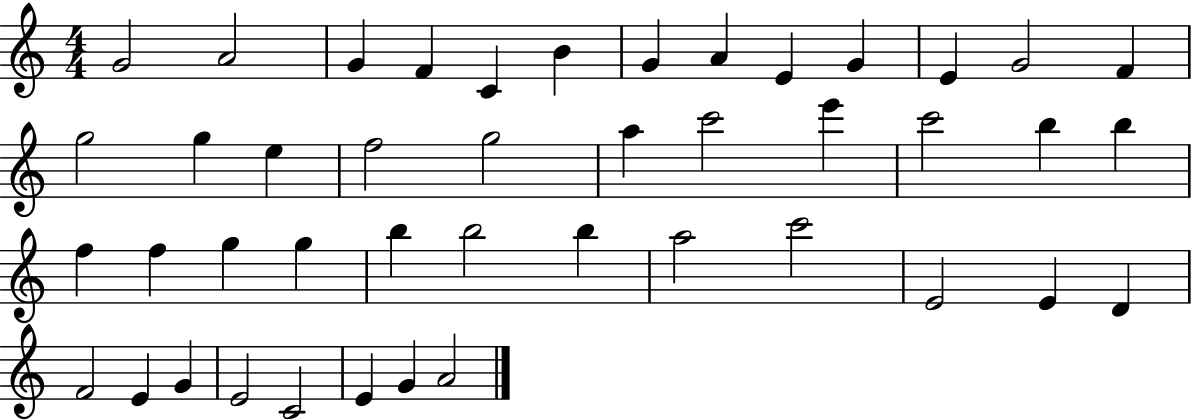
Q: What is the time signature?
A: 4/4